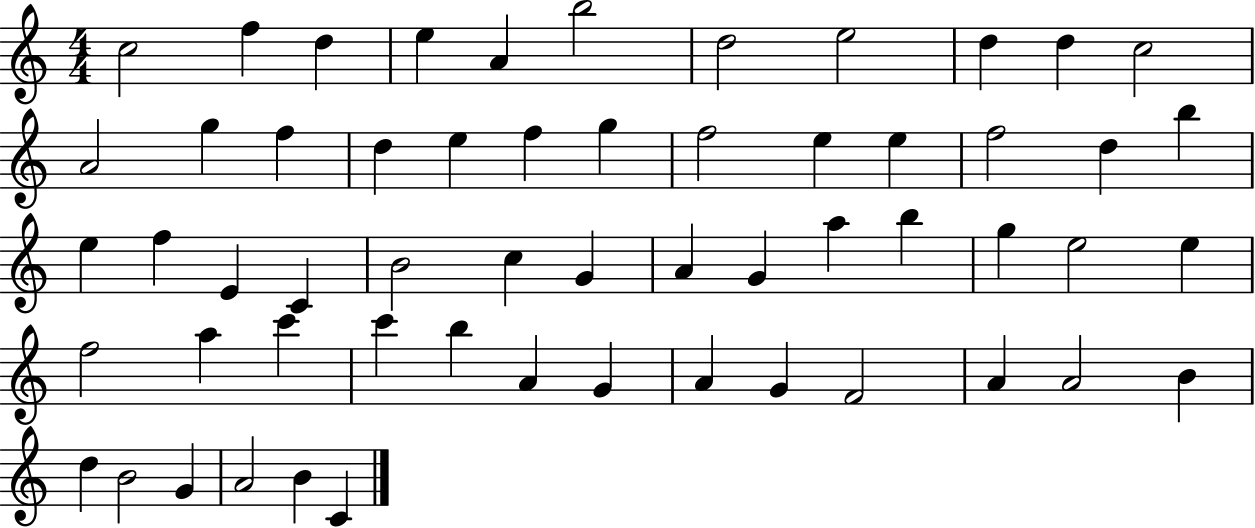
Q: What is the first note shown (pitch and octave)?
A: C5